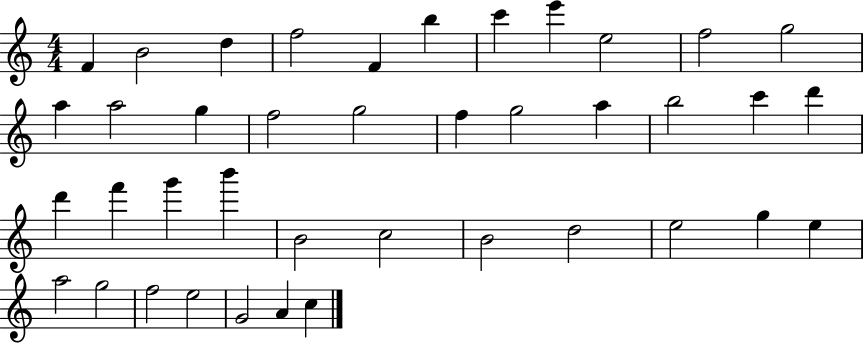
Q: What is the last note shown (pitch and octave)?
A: C5